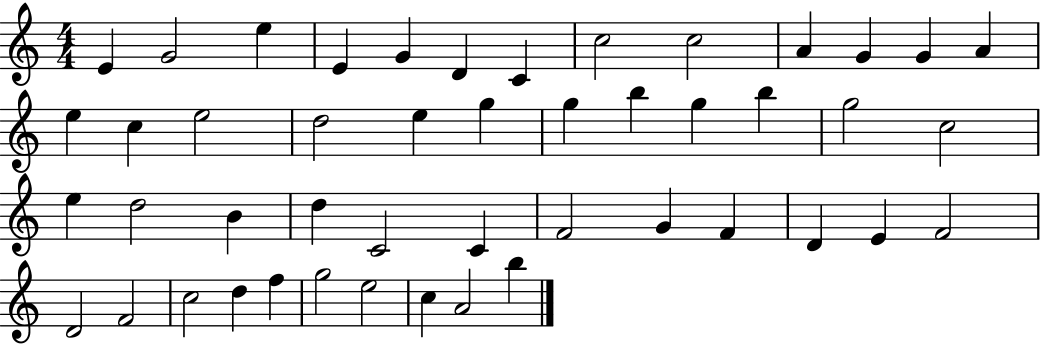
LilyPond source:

{
  \clef treble
  \numericTimeSignature
  \time 4/4
  \key c \major
  e'4 g'2 e''4 | e'4 g'4 d'4 c'4 | c''2 c''2 | a'4 g'4 g'4 a'4 | \break e''4 c''4 e''2 | d''2 e''4 g''4 | g''4 b''4 g''4 b''4 | g''2 c''2 | \break e''4 d''2 b'4 | d''4 c'2 c'4 | f'2 g'4 f'4 | d'4 e'4 f'2 | \break d'2 f'2 | c''2 d''4 f''4 | g''2 e''2 | c''4 a'2 b''4 | \break \bar "|."
}